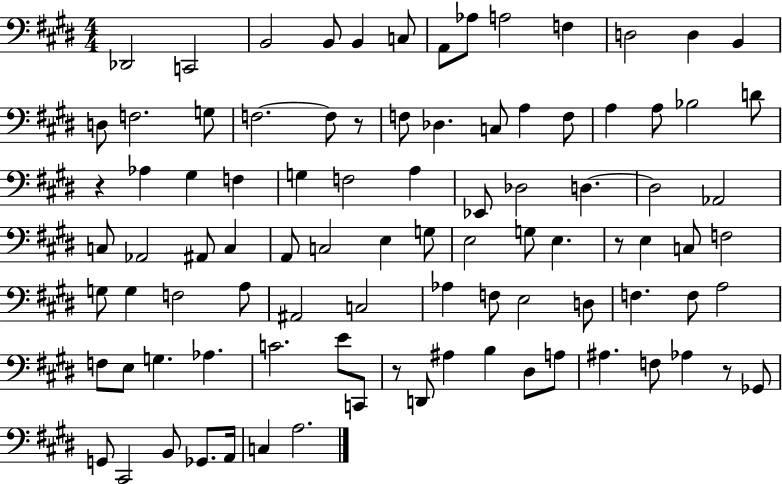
Db2/h C2/h B2/h B2/e B2/q C3/e A2/e Ab3/e A3/h F3/q D3/h D3/q B2/q D3/e F3/h. G3/e F3/h. F3/e R/e F3/e Db3/q. C3/e A3/q F3/e A3/q A3/e Bb3/h D4/e R/q Ab3/q G#3/q F3/q G3/q F3/h A3/q Eb2/e Db3/h D3/q. D3/h Ab2/h C3/e Ab2/h A#2/e C3/q A2/e C3/h E3/q G3/e E3/h G3/e E3/q. R/e E3/q C3/e F3/h G3/e G3/q F3/h A3/e A#2/h C3/h Ab3/q F3/e E3/h D3/e F3/q. F3/e A3/h F3/e E3/e G3/q. Ab3/q. C4/h. E4/e C2/e R/e D2/e A#3/q B3/q D#3/e A3/e A#3/q. F3/e Ab3/q R/e Gb2/e G2/e C#2/h B2/e Gb2/e. A2/s C3/q A3/h.